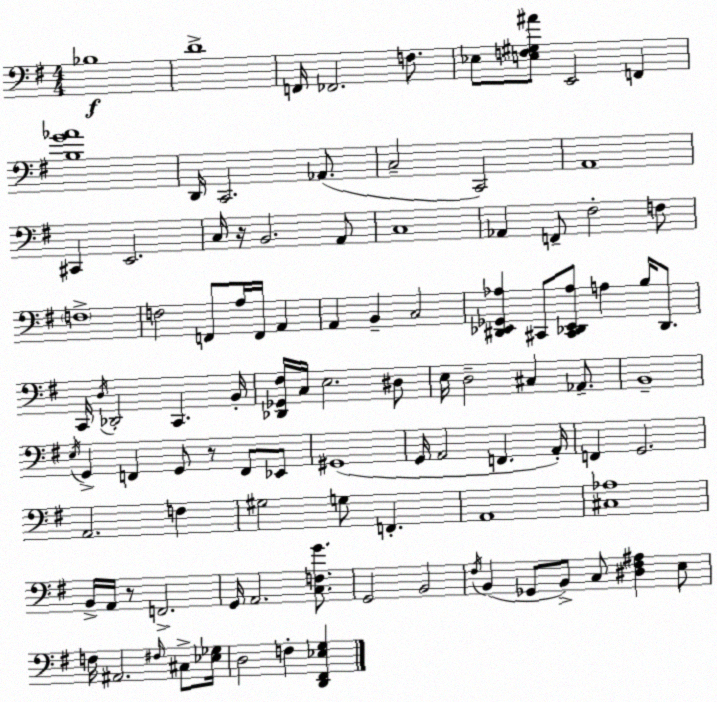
X:1
T:
M:4/4
L:1/8
K:G clef=bass
!f!_B,8 | !accent!D8 | =F,,/2 _F,,6 =F,3/2 | _E, [=E,=F,^G,^A] =E,,4 =F,,2 |
[B,G_A]8 | D,,/2 C,,6 (_A,,3/2 | !tenuto!C,4 C,,4) | A,,8 |
^C,,2 E,,6 | C,/2 z/2 B,,6 A,, | C,8 | _A,,2 !tenuto!=F,, .^F,4 =F, |
!accent!=F,8 | =F,4 =F,, A,/2 =F,,/2 A,,2 | A,,2 !tenuto!B,,2 C,4 | [^D,,_E,,_G,,_A,]2 ^C,, [^C,,_D,,_E,,_A,] =A,2 B,/2 _D,,3/2 |
C,,/2 {/D,/2} ._D,,4 C,,3 .B,,/2 | [_D,,_G,,F,]/2 C,/2 E,6 ^D, | E,/2 !tenuto!D,4 ^C,2 !tenuto!_A,,3/2 | !tenuto!B,,8 |
{/E,/2} !accent!G,,2 =F,,2 G,, z =F,, _E,, | (^G,,8 | G,,/2 A,,4 =F,,3 .A,,/2) | =F,,2 G,,6 |
A,,6 =F,2 | ^G,4 =G, .=F,,3 | A,,8 | [^C,_A,]8 |
!accent!B,,/2 A,,/2 z !accent!=F,,6 | G,,/2 A,,6 [C,=F,G]3/2 | G,,4 B,,4 | {/F,/2} (B,,2 _G,, !accent!B,,) C, [^D,F,^A,]2 E, |
=F,/2 ^A,,6 {^F,/2} !accent!^C, [_E,_G,]/2 | D,4 .=F,2 [D,,^F,,_E,G,]2 |]